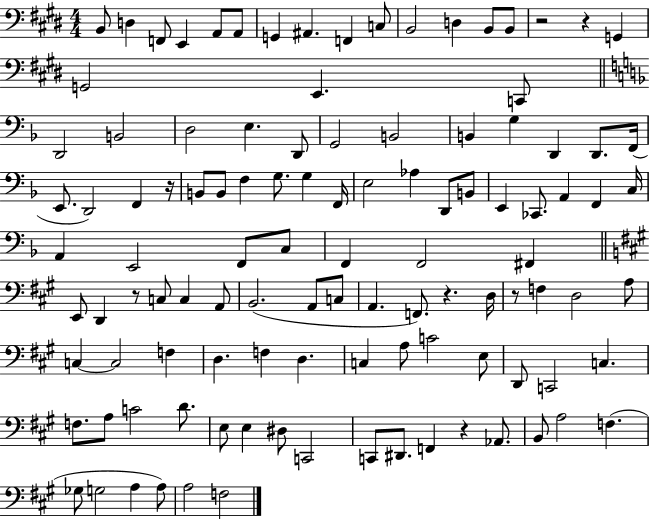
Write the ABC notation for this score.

X:1
T:
M:4/4
L:1/8
K:E clef=bass
B,, =D,2 =F,, E,,2 A,, A,, | =G,,2 ^A,,3 =F,,2 =C, | B,,4 =D,2 B,, B,, | z4 z2 =G,,2 |
=G,,4 E,,3 =C,, ||
K:F clef=bass
D,,4 =B,,4 | D,4 E,3 D,, | G,,4 =B,,4 | =B,,2 G,2 D,,2 D,,3/2 (F,,/2 |
E,,3/2 D,,4) F,,2 z/2 | =B,, =B,, F,2 G,3/2 G,2 F,,/2 | E,4 _A,2 D,, =B,, | E,,2 _C,,3/2 A,,2 F,,2 =C,/2 |
A,,2 E,,4 F,, C, | F,,2 F,,4 ^F,,2 ||
K:A clef=bass
E,, D,,2 z =C, =C,2 A,, | (B,,6 A,, =C, | A,,3 =F,,3/2) z3 D,/2 | z =F,2 D,4 A, |
=C,2- =C,4 =F,2 | D,3 =F,2 D,3 | =C,2 A, =C4 E, | D,, =C,,4 =C,3 |
=F,3/2 A, =C4 D3/2 | E, E,2 ^D, =C,,4 | =C,, ^D,,3/2 =F,,2 z2 _A,,3/2 | B,, A,4 (=F,3 |
_G, =G,4 A,2 A,) | A,4 =F,4 |]